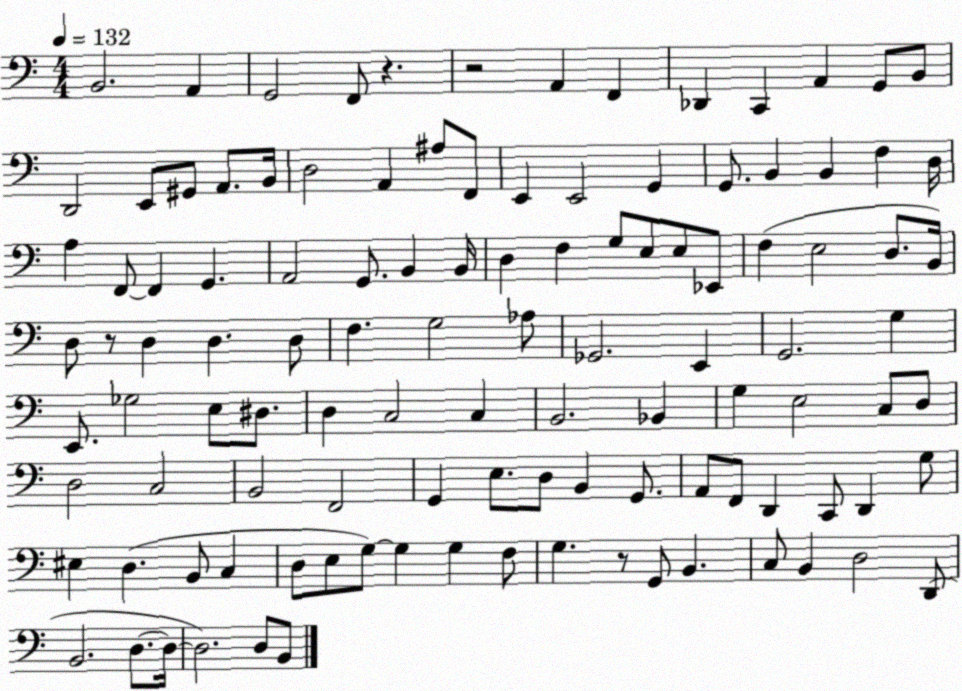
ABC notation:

X:1
T:
M:4/4
L:1/8
Q:1/4=132
K:C clef=bass
B,,6 A,,2 | G,,4 F,, z3 | z4 A,,2 F,,2 | _D,,2 C,,2 A,,2 G,, B,, |
D,,4 E,, ^G,, A,,3/2 B,,/2 | D,4 A,,2 ^A, F,, | E,,2 E,,4 G,,2 | G,,3/2 B,,2 B,,2 F,2 D,/2 |
A,2 F,,- F,,2 G,,3 | A,,4 G,,3/2 B,,2 B,,/2 | D,2 F,2 G, E, E, _E,, | (F,2 E,4 D,3/2 B,,/2) |
D, z D,2 D,3 D, | F,3 G,4 _A, | _G,,6 E,,2 | G,,6 G,2 |
E,,3/2 _G,4 E, ^D,3/2 | D,2 C,4 C,2 | B,,6 _B,,2 | G,2 E,4 C, D, |
D,4 C,4 | B,,4 F,,4 | G,,2 E,3/2 D, B,,2 G,,3/2 | A,, F,, D,,2 C,, D,,2 G, |
^E,2 (D,3 B,, C,2 | D, E, G,-) G,2 G,2 F, | G,3 z G,, B,,3 | C, B,,2 D,4 (D,, |
B,,6 D,3/2- D,/2- | D,6) D, B,, |]